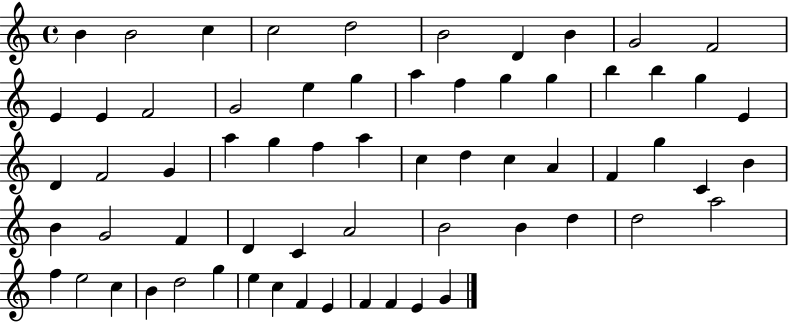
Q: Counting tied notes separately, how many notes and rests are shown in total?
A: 64